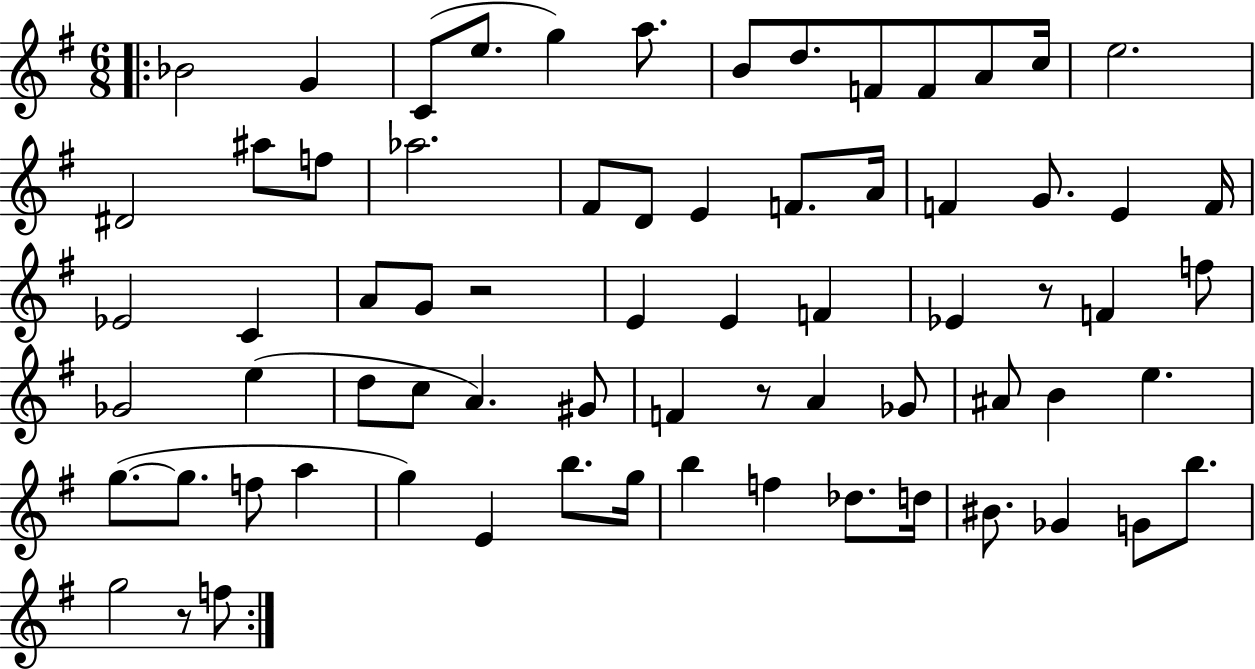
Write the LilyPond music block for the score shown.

{
  \clef treble
  \numericTimeSignature
  \time 6/8
  \key g \major
  \repeat volta 2 { \bar ".|:" bes'2 g'4 | c'8( e''8. g''4) a''8. | b'8 d''8. f'8 f'8 a'8 c''16 | e''2. | \break dis'2 ais''8 f''8 | aes''2. | fis'8 d'8 e'4 f'8. a'16 | f'4 g'8. e'4 f'16 | \break ees'2 c'4 | a'8 g'8 r2 | e'4 e'4 f'4 | ees'4 r8 f'4 f''8 | \break ges'2 e''4( | d''8 c''8 a'4.) gis'8 | f'4 r8 a'4 ges'8 | ais'8 b'4 e''4. | \break g''8.~( g''8. f''8 a''4 | g''4) e'4 b''8. g''16 | b''4 f''4 des''8. d''16 | bis'8. ges'4 g'8 b''8. | \break g''2 r8 f''8 | }
}